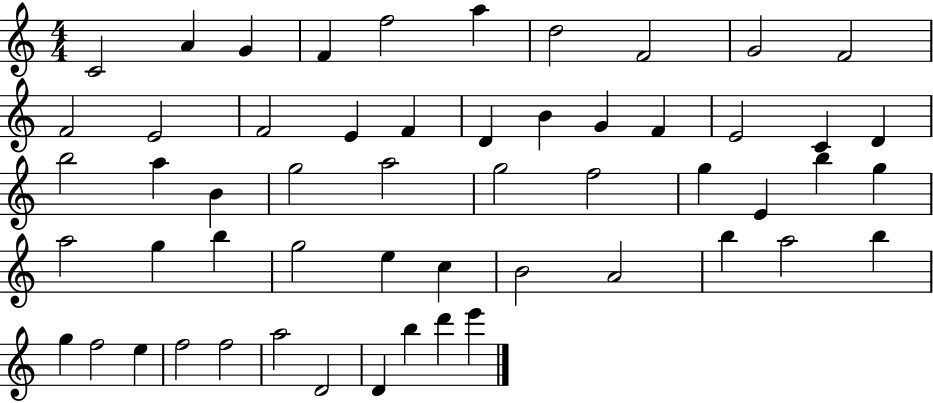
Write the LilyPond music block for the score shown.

{
  \clef treble
  \numericTimeSignature
  \time 4/4
  \key c \major
  c'2 a'4 g'4 | f'4 f''2 a''4 | d''2 f'2 | g'2 f'2 | \break f'2 e'2 | f'2 e'4 f'4 | d'4 b'4 g'4 f'4 | e'2 c'4 d'4 | \break b''2 a''4 b'4 | g''2 a''2 | g''2 f''2 | g''4 e'4 b''4 g''4 | \break a''2 g''4 b''4 | g''2 e''4 c''4 | b'2 a'2 | b''4 a''2 b''4 | \break g''4 f''2 e''4 | f''2 f''2 | a''2 d'2 | d'4 b''4 d'''4 e'''4 | \break \bar "|."
}